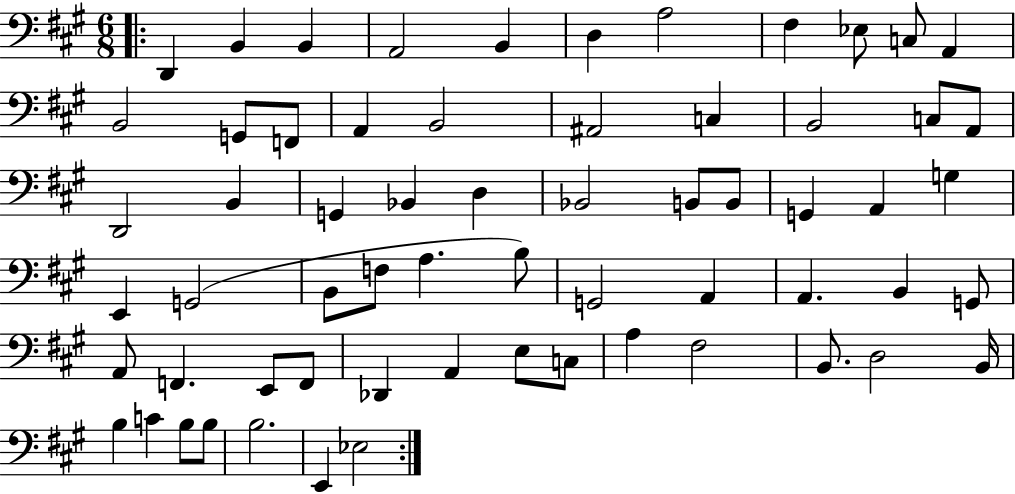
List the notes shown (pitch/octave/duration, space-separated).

D2/q B2/q B2/q A2/h B2/q D3/q A3/h F#3/q Eb3/e C3/e A2/q B2/h G2/e F2/e A2/q B2/h A#2/h C3/q B2/h C3/e A2/e D2/h B2/q G2/q Bb2/q D3/q Bb2/h B2/e B2/e G2/q A2/q G3/q E2/q G2/h B2/e F3/e A3/q. B3/e G2/h A2/q A2/q. B2/q G2/e A2/e F2/q. E2/e F2/e Db2/q A2/q E3/e C3/e A3/q F#3/h B2/e. D3/h B2/s B3/q C4/q B3/e B3/e B3/h. E2/q Eb3/h